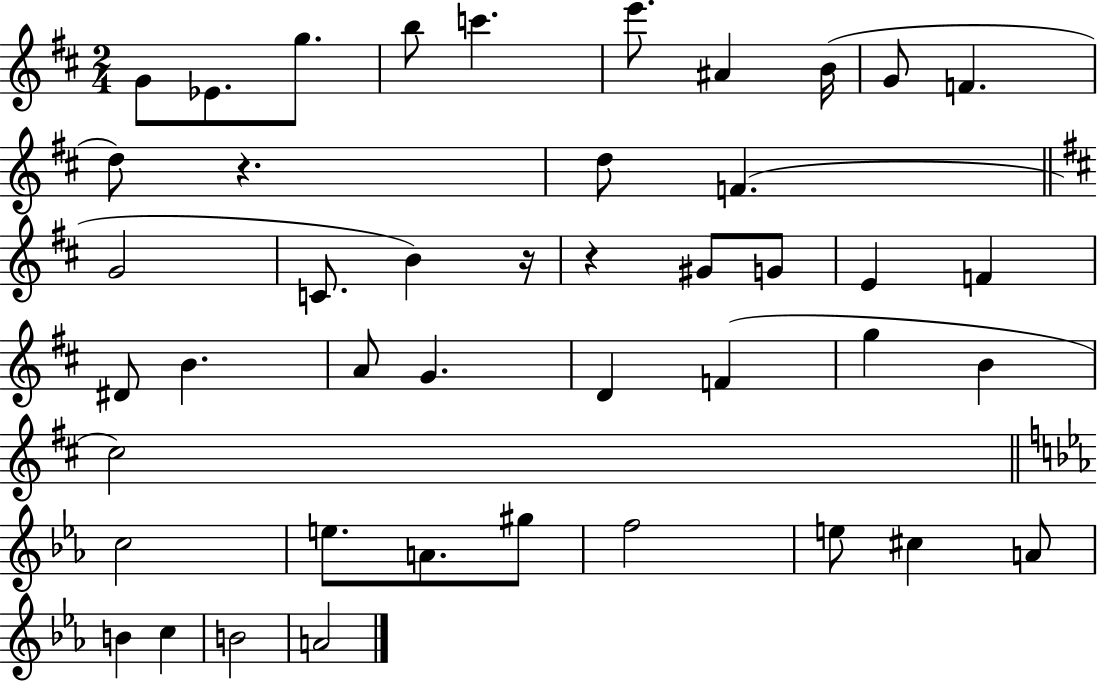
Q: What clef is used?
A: treble